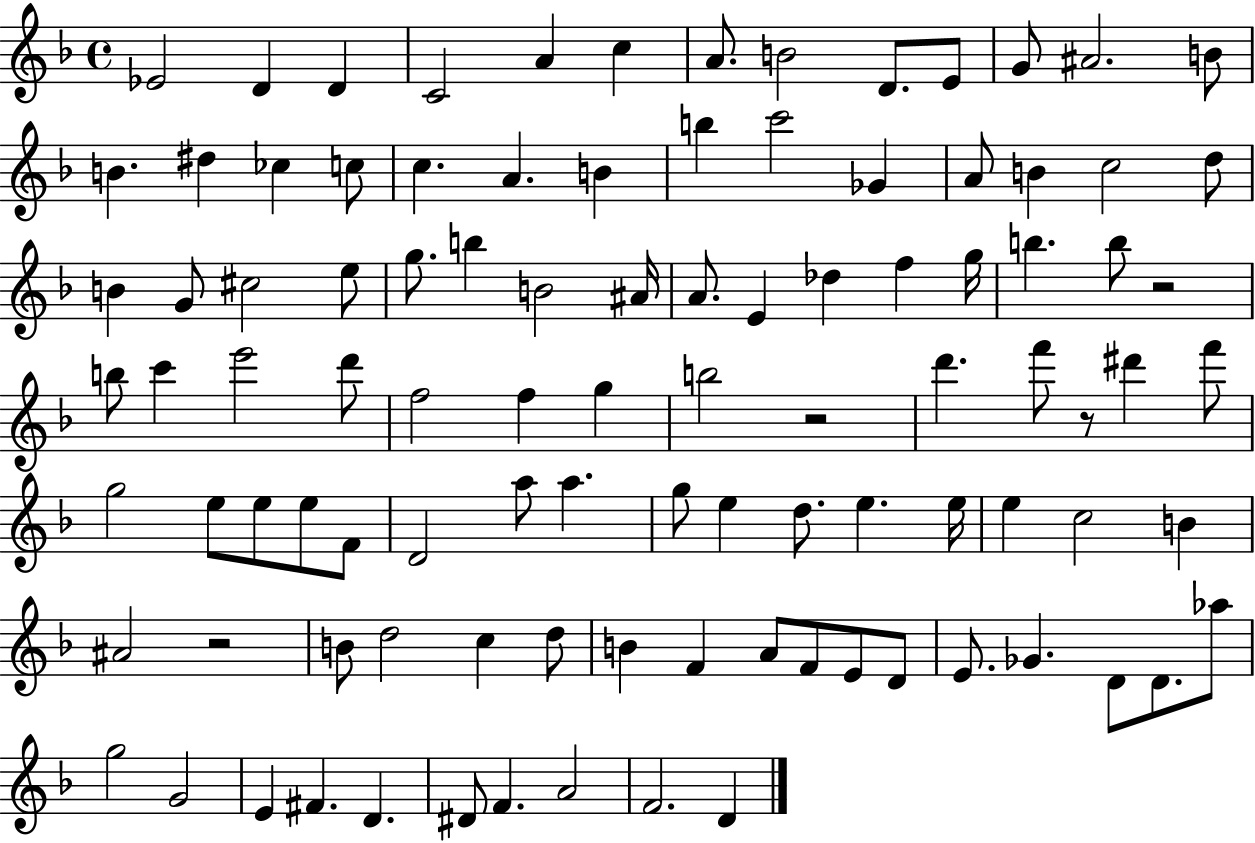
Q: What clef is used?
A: treble